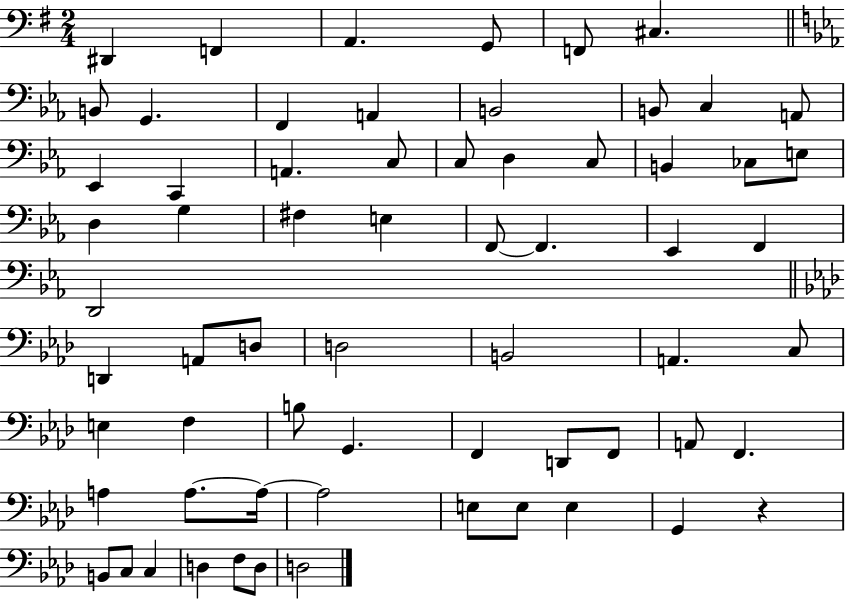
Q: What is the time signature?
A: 2/4